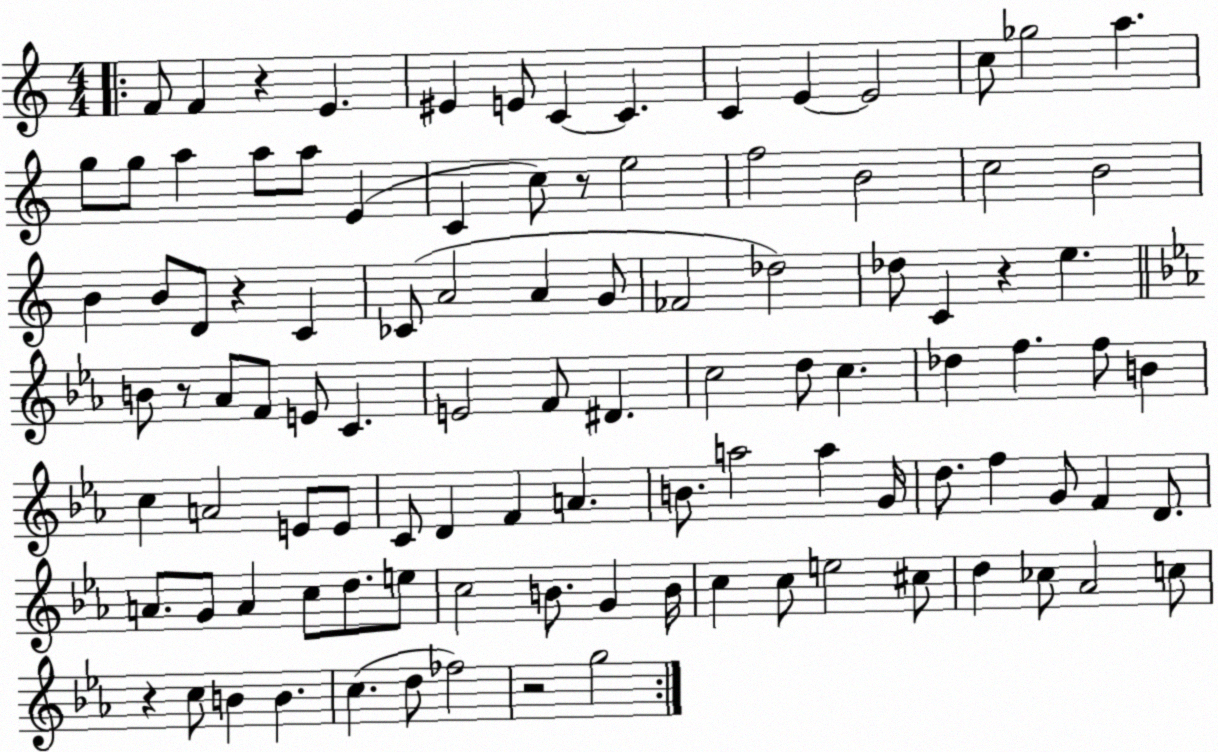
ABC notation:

X:1
T:
M:4/4
L:1/8
K:C
|: F F2 z2 E3 | ^E2 =E C2- C3 | C2 E2- E4 | c _g4 a3 |
g g a2 a a (E2 | C2 c) z e4 | f4 B4 | c4 B4 |
B2 B D z2 C2 | (_C A4 A2 G | _F4 _d4) | _d C2 z2 e3 ||
K:Cm
=B z A F =E C3 | =E4 F ^D3 | c4 d c3 | _d2 f3 f =B2 |
c2 =A4 =E =E | C D2 F2 =A3 | =B3/2 =a4 =a2 G/2 | d3/2 f2 G F2 D3/2 |
=A3/2 G =A2 c d3/2 =e | c4 =B3/2 G2 =B/2 | c2 c =e4 ^c | d2 _c A4 =c |
z2 c =B2 =B3 | (c3 d _f4) | z4 g4 :|